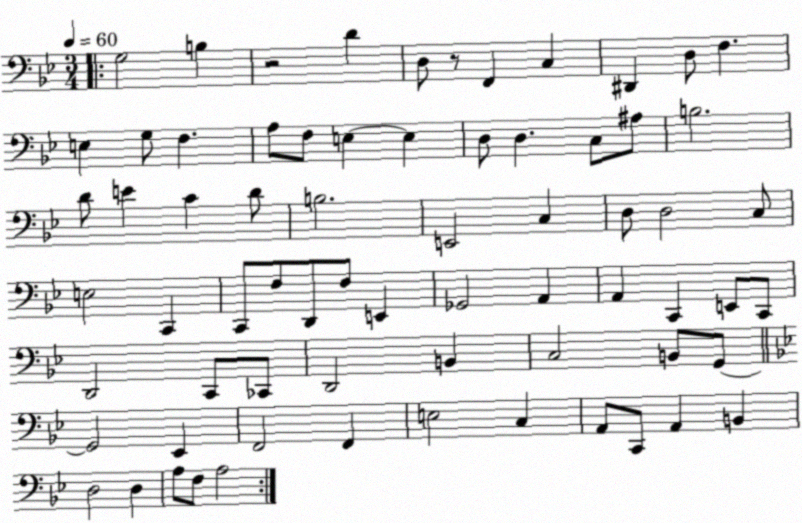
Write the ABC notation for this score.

X:1
T:
M:3/4
L:1/8
Q:1/4=60
K:Bb clef=bass
|: G,4 =B,2 | z4 D2 | D, z F,,2 C,2 | ^D,,2 =D, F,3 |
=E,2 G, F,3 | A, F, =E,2- =E,2 | D, D,3 C, ^A, | =B,6 |
D =E2 C2 D | =B,6 | =E,,4 C,2 | D, D,4 C, |
=E,4 C,,2 | C,, F, D,, F, =E,,2 | _G,,4 A,,2 | A,,2 C,,2 =E,, C,, |
D,,4 C,, _C,, | D,,4 =B,,2 | C,4 =B,, G,,- ||
K:Bb clef=bass
G,,4 E,,2 | F,,4 F,,2 | =E,4 C,2 | A,, C,, A,,2 =B,,2 |
D,4 D,2 | A, F, A,4 :|